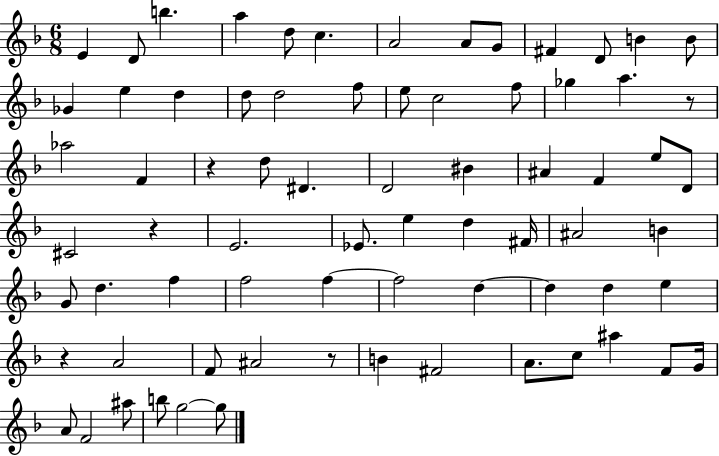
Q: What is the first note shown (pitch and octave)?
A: E4